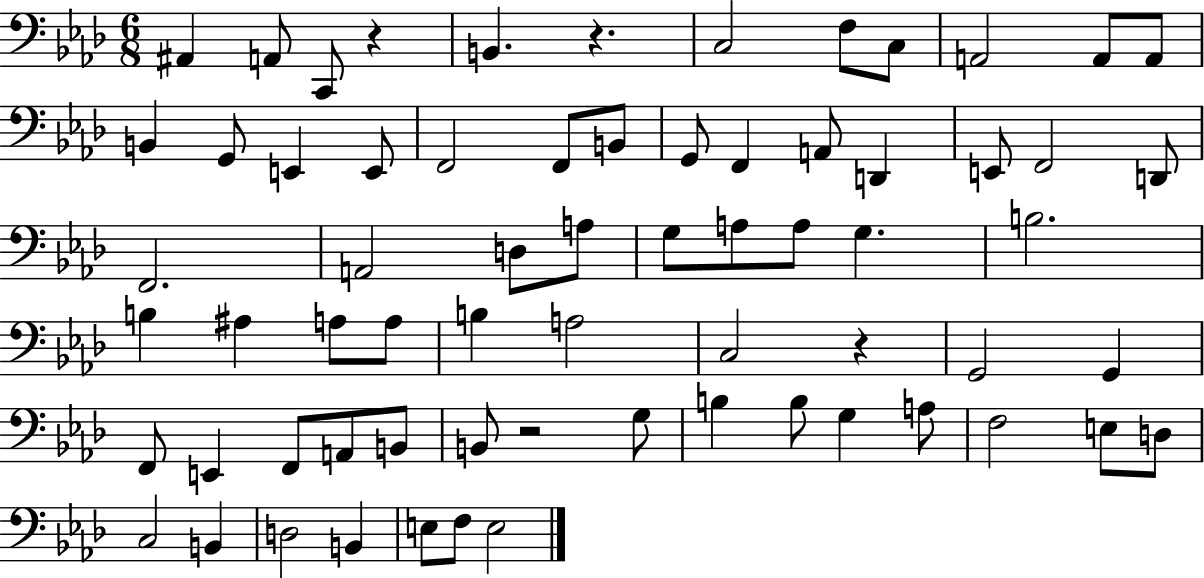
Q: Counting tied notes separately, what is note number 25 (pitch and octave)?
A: F2